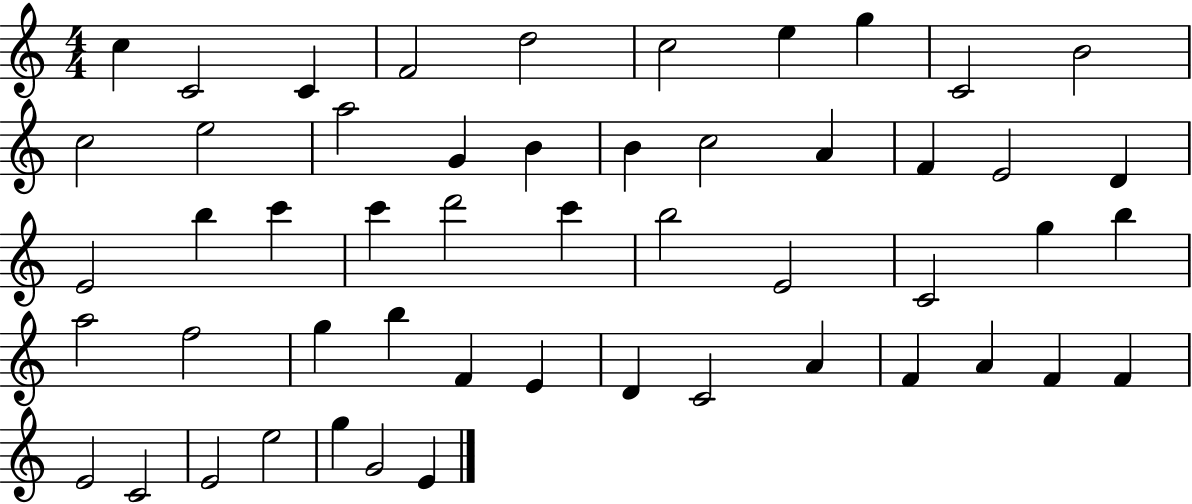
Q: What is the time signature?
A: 4/4